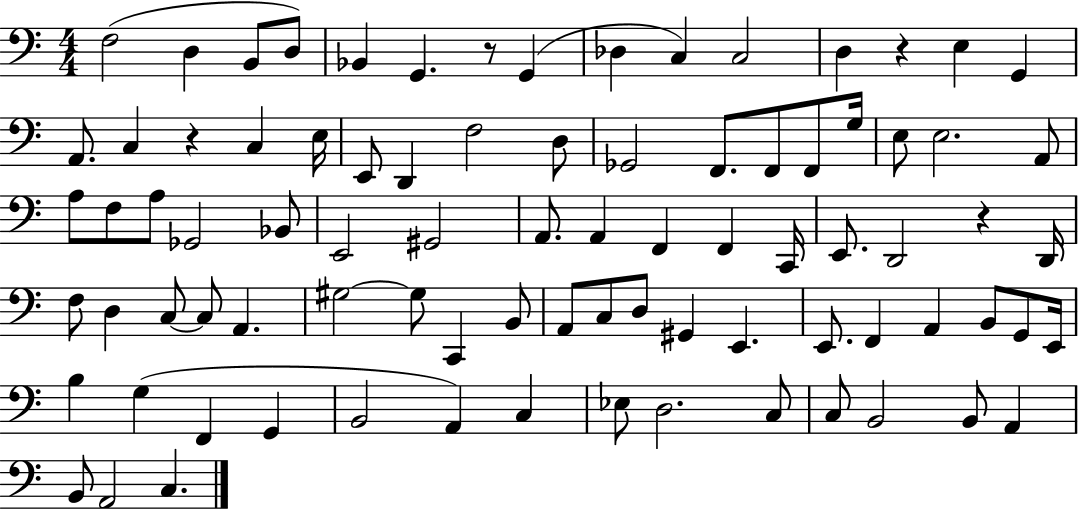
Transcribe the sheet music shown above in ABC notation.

X:1
T:
M:4/4
L:1/8
K:C clef=bass
(F,4 D,2 B,, D,) | _B,,2 G,,3 z (G,,2 | _D,2 C,2) C,4 | D,2 z2 E,2 G,,2 |
A,,3/2 C,2 z2 C,2 E,/2 | E,, D,,2 F,4 D, | _G,,4 F,,3/2 F,, F,, =G,/2 | E, E,6 A,, |
A, F, A, _G,,4 _B,, | E,,4 ^G,,4 | A,,3/2 A,,2 F,,2 F,,2 C,,/2 | E,,3/2 D,,4 z2 D,,/2 |
F, D,2 C,- C, A,,3 | ^G,4- ^G, C,,2 B,, | A,, C, D, ^G,,2 E,,3 | E,,3/2 F,,2 A,,2 B,, G,, E,,/2 |
B,2 (G,2 F,,2 G,,2 | B,,4 A,,2) C,2 | _E, D,6 C, | C, B,,4 B,, A,,2 |
B,, A,,4 C,3 |]